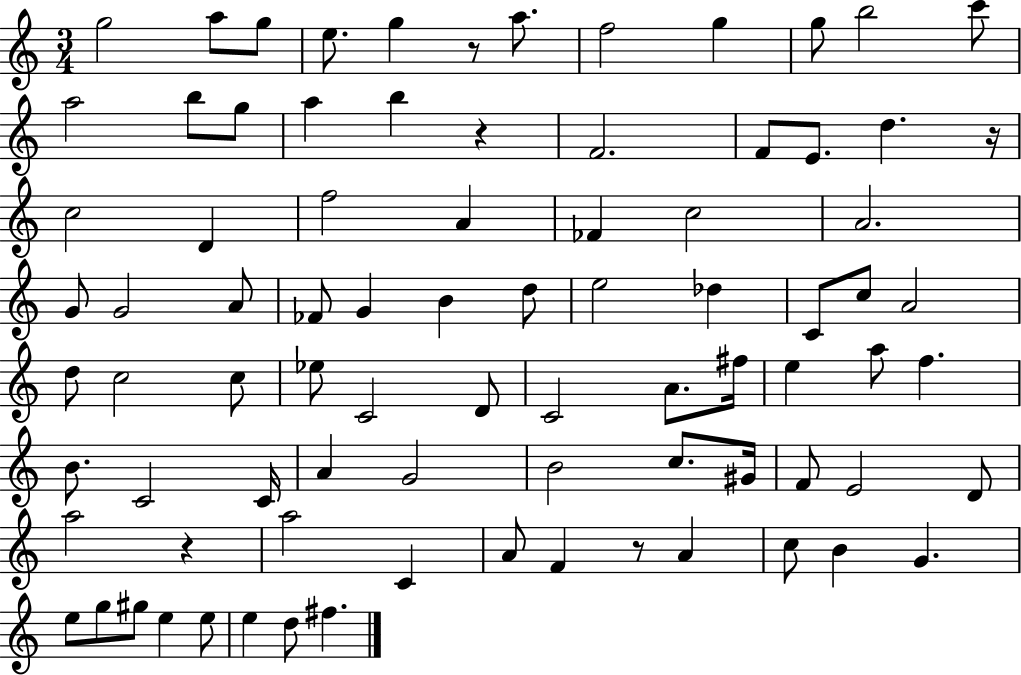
G5/h A5/e G5/e E5/e. G5/q R/e A5/e. F5/h G5/q G5/e B5/h C6/e A5/h B5/e G5/e A5/q B5/q R/q F4/h. F4/e E4/e. D5/q. R/s C5/h D4/q F5/h A4/q Fb4/q C5/h A4/h. G4/e G4/h A4/e Fb4/e G4/q B4/q D5/e E5/h Db5/q C4/e C5/e A4/h D5/e C5/h C5/e Eb5/e C4/h D4/e C4/h A4/e. F#5/s E5/q A5/e F5/q. B4/e. C4/h C4/s A4/q G4/h B4/h C5/e. G#4/s F4/e E4/h D4/e A5/h R/q A5/h C4/q A4/e F4/q R/e A4/q C5/e B4/q G4/q. E5/e G5/e G#5/e E5/q E5/e E5/q D5/e F#5/q.